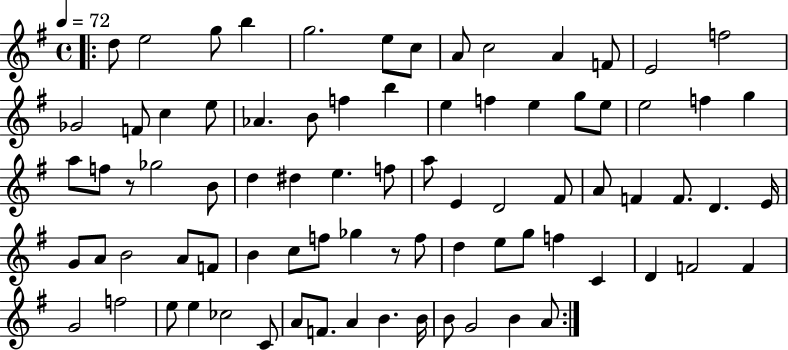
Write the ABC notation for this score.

X:1
T:
M:C
L:1/8
Q:1/4=72
K:G
|: d e4 g b2 | g6 e c | A c4 A2 =F | E4 =f4 |
_G4 =F c2 e | _A3 B =f2 b2 | e2 =f2 e2 g e | e4 =f2 g2 |
a =f z _g4 B | d2 ^d2 e3 =f | a E2 D4 F | A =F2 =F3/2 D3 E/2 |
G A B4 A =F | B2 c =f _g2 z =f | d2 e g =f2 C2 | D2 =F4 =F2 |
G4 =f4 | e e2 _c4 =C | A =F3/2 A2 B3 B/2 | B G4 B2 A :|